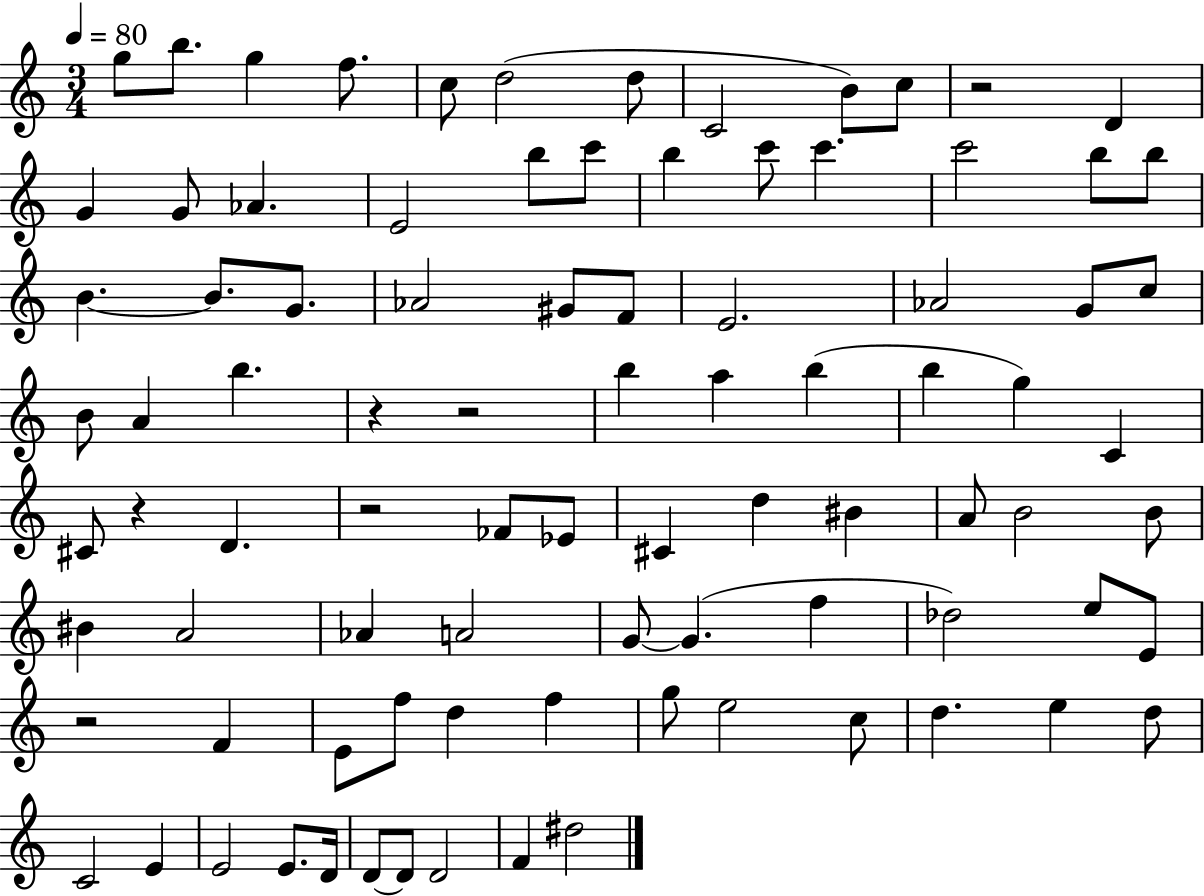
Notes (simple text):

G5/e B5/e. G5/q F5/e. C5/e D5/h D5/e C4/h B4/e C5/e R/h D4/q G4/q G4/e Ab4/q. E4/h B5/e C6/e B5/q C6/e C6/q. C6/h B5/e B5/e B4/q. B4/e. G4/e. Ab4/h G#4/e F4/e E4/h. Ab4/h G4/e C5/e B4/e A4/q B5/q. R/q R/h B5/q A5/q B5/q B5/q G5/q C4/q C#4/e R/q D4/q. R/h Fb4/e Eb4/e C#4/q D5/q B#4/q A4/e B4/h B4/e B#4/q A4/h Ab4/q A4/h G4/e G4/q. F5/q Db5/h E5/e E4/e R/h F4/q E4/e F5/e D5/q F5/q G5/e E5/h C5/e D5/q. E5/q D5/e C4/h E4/q E4/h E4/e. D4/s D4/e D4/e D4/h F4/q D#5/h